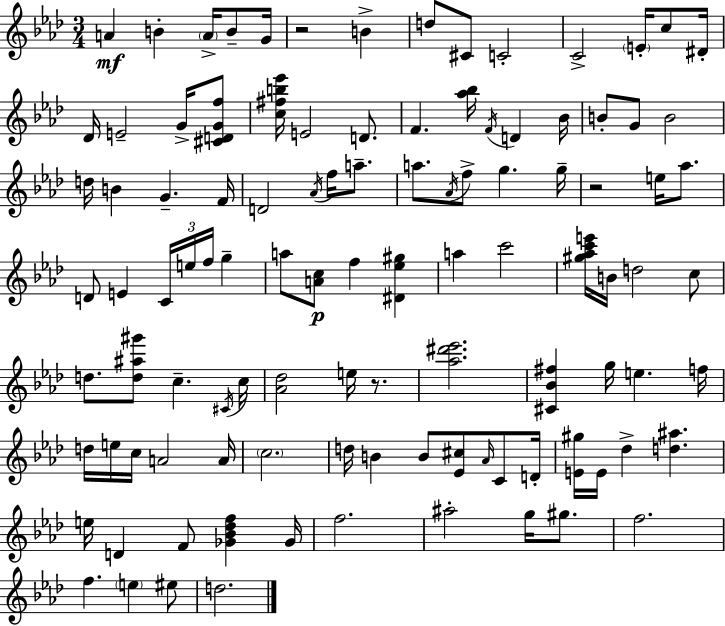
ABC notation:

X:1
T:
M:3/4
L:1/8
K:Ab
!mf!=A2 .=B2 !accent!=A/2 !tenuto!=B G/2 | z4 !accent!=B2 | =d ^C .=C4 | !accent!C4 .=E/2 c .^D/2 |
D/2 !tenuto!=E4 !accent!G/2 [^C=DGf] | [c^f=be']/2 =E4 =D3/2 | F3 [ab]/2 {/F/2} =D2 B/2 | .=B G =B4 |
=d/2 =B2 !tenuto!G3 F/2 | =D4 {/A/2} f/2 !tenuto!=a3/2 | =a3/2 {/_A/2} !accent!f g3 !tenuto!g/2 | z4 =e/2 a3/2 |
=D =E2 (3C/2 =e/2 f/2 !tenuto!g2 | =a !p![=Ac] f2 [^De^g]2 | =a2 c'4 | [^gac'=e']/2 =B/2 =d4 c |
=d3/2 [=d^a^g'] !tenuto!c3 {/^C/2} =c/2 | [Ad]4 =e/2 z3/2 | [a^d'e']6 | [^CB^f]2 g/2 =e3 =f/2 |
=d/2 =e/2 c/2 =A4 =A/2 | c6 | =d/2 =B2 =B [E^c] {A/2} =C .=D/2 | [=E^g]/2 =E/2 !accent!d2 [=d^a]3 |
=e/2 =D2 F [_GB_df]2 _G/2 | f6 | .^a4 g/2 ^g3/2 | f6 |
f3 =e2 ^e | =d6 |]